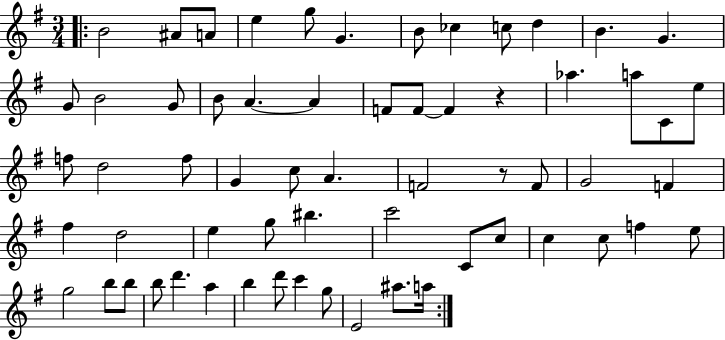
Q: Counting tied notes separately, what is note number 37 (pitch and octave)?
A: D5